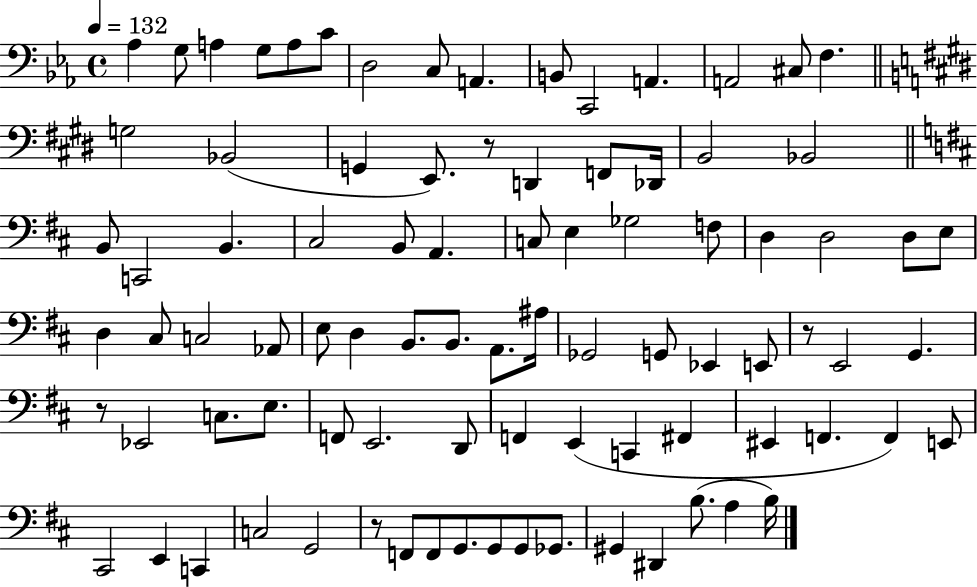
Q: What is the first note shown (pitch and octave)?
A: Ab3